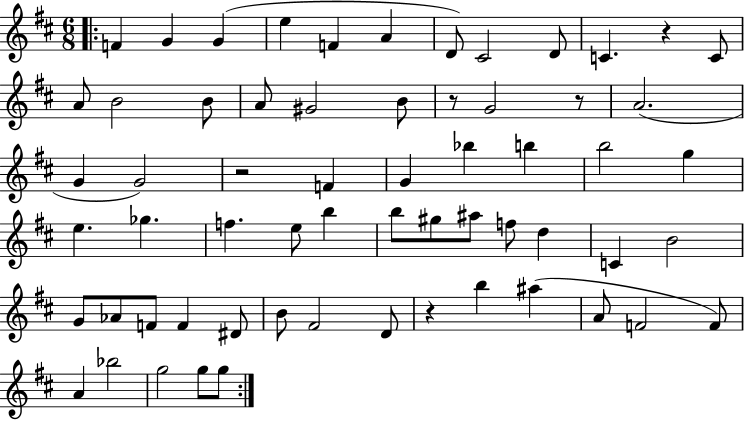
F4/q G4/q G4/q E5/q F4/q A4/q D4/e C#4/h D4/e C4/q. R/q C4/e A4/e B4/h B4/e A4/e G#4/h B4/e R/e G4/h R/e A4/h. G4/q G4/h R/h F4/q G4/q Bb5/q B5/q B5/h G5/q E5/q. Gb5/q. F5/q. E5/e B5/q B5/e G#5/e A#5/e F5/e D5/q C4/q B4/h G4/e Ab4/e F4/e F4/q D#4/e B4/e F#4/h D4/e R/q B5/q A#5/q A4/e F4/h F4/e A4/q Bb5/h G5/h G5/e G5/e